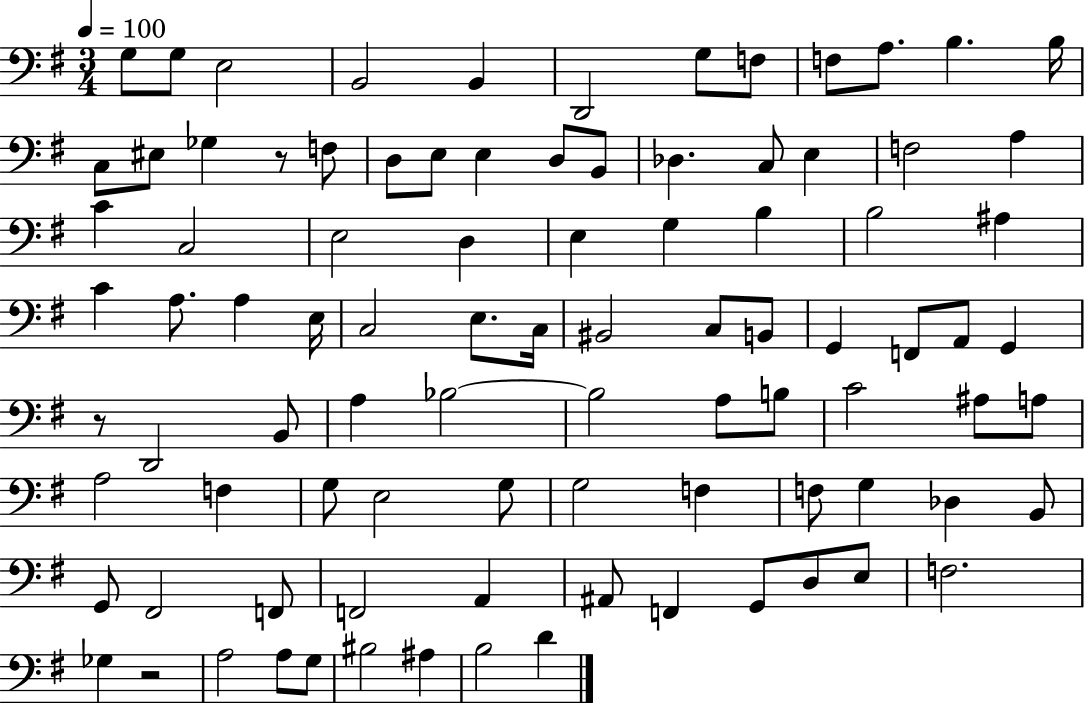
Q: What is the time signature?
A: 3/4